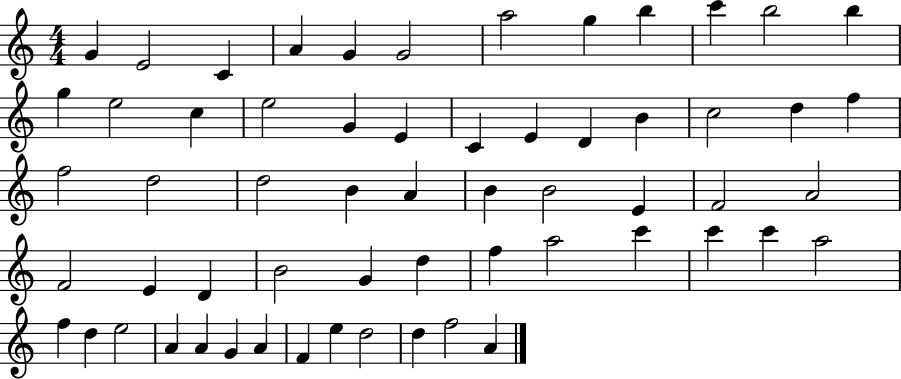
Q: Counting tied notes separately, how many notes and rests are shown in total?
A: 60